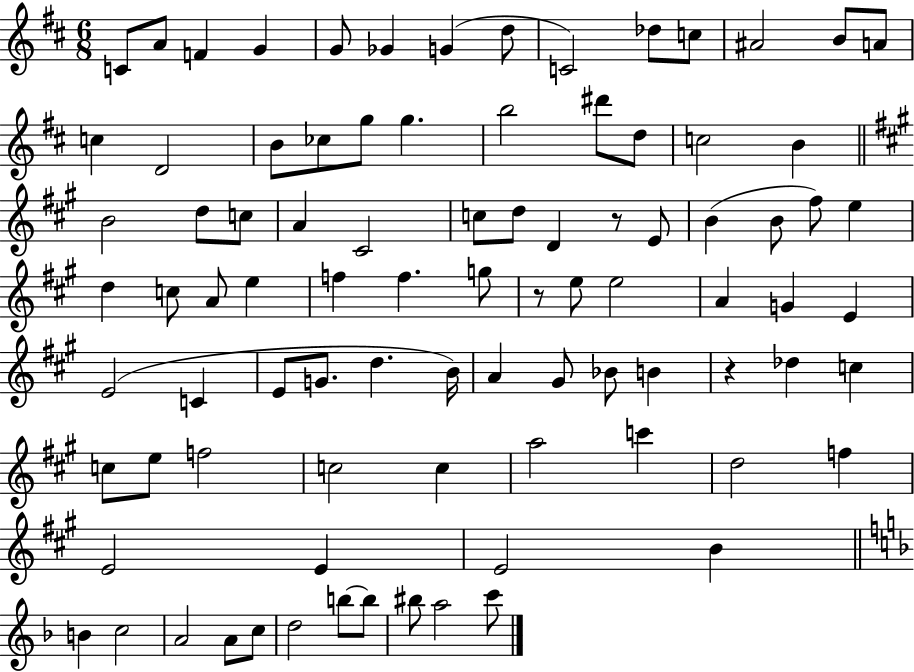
C4/e A4/e F4/q G4/q G4/e Gb4/q G4/q D5/e C4/h Db5/e C5/e A#4/h B4/e A4/e C5/q D4/h B4/e Cb5/e G5/e G5/q. B5/h D#6/e D5/e C5/h B4/q B4/h D5/e C5/e A4/q C#4/h C5/e D5/e D4/q R/e E4/e B4/q B4/e F#5/e E5/q D5/q C5/e A4/e E5/q F5/q F5/q. G5/e R/e E5/e E5/h A4/q G4/q E4/q E4/h C4/q E4/e G4/e. D5/q. B4/s A4/q G#4/e Bb4/e B4/q R/q Db5/q C5/q C5/e E5/e F5/h C5/h C5/q A5/h C6/q D5/h F5/q E4/h E4/q E4/h B4/q B4/q C5/h A4/h A4/e C5/e D5/h B5/e B5/e B#5/e A5/h C6/e